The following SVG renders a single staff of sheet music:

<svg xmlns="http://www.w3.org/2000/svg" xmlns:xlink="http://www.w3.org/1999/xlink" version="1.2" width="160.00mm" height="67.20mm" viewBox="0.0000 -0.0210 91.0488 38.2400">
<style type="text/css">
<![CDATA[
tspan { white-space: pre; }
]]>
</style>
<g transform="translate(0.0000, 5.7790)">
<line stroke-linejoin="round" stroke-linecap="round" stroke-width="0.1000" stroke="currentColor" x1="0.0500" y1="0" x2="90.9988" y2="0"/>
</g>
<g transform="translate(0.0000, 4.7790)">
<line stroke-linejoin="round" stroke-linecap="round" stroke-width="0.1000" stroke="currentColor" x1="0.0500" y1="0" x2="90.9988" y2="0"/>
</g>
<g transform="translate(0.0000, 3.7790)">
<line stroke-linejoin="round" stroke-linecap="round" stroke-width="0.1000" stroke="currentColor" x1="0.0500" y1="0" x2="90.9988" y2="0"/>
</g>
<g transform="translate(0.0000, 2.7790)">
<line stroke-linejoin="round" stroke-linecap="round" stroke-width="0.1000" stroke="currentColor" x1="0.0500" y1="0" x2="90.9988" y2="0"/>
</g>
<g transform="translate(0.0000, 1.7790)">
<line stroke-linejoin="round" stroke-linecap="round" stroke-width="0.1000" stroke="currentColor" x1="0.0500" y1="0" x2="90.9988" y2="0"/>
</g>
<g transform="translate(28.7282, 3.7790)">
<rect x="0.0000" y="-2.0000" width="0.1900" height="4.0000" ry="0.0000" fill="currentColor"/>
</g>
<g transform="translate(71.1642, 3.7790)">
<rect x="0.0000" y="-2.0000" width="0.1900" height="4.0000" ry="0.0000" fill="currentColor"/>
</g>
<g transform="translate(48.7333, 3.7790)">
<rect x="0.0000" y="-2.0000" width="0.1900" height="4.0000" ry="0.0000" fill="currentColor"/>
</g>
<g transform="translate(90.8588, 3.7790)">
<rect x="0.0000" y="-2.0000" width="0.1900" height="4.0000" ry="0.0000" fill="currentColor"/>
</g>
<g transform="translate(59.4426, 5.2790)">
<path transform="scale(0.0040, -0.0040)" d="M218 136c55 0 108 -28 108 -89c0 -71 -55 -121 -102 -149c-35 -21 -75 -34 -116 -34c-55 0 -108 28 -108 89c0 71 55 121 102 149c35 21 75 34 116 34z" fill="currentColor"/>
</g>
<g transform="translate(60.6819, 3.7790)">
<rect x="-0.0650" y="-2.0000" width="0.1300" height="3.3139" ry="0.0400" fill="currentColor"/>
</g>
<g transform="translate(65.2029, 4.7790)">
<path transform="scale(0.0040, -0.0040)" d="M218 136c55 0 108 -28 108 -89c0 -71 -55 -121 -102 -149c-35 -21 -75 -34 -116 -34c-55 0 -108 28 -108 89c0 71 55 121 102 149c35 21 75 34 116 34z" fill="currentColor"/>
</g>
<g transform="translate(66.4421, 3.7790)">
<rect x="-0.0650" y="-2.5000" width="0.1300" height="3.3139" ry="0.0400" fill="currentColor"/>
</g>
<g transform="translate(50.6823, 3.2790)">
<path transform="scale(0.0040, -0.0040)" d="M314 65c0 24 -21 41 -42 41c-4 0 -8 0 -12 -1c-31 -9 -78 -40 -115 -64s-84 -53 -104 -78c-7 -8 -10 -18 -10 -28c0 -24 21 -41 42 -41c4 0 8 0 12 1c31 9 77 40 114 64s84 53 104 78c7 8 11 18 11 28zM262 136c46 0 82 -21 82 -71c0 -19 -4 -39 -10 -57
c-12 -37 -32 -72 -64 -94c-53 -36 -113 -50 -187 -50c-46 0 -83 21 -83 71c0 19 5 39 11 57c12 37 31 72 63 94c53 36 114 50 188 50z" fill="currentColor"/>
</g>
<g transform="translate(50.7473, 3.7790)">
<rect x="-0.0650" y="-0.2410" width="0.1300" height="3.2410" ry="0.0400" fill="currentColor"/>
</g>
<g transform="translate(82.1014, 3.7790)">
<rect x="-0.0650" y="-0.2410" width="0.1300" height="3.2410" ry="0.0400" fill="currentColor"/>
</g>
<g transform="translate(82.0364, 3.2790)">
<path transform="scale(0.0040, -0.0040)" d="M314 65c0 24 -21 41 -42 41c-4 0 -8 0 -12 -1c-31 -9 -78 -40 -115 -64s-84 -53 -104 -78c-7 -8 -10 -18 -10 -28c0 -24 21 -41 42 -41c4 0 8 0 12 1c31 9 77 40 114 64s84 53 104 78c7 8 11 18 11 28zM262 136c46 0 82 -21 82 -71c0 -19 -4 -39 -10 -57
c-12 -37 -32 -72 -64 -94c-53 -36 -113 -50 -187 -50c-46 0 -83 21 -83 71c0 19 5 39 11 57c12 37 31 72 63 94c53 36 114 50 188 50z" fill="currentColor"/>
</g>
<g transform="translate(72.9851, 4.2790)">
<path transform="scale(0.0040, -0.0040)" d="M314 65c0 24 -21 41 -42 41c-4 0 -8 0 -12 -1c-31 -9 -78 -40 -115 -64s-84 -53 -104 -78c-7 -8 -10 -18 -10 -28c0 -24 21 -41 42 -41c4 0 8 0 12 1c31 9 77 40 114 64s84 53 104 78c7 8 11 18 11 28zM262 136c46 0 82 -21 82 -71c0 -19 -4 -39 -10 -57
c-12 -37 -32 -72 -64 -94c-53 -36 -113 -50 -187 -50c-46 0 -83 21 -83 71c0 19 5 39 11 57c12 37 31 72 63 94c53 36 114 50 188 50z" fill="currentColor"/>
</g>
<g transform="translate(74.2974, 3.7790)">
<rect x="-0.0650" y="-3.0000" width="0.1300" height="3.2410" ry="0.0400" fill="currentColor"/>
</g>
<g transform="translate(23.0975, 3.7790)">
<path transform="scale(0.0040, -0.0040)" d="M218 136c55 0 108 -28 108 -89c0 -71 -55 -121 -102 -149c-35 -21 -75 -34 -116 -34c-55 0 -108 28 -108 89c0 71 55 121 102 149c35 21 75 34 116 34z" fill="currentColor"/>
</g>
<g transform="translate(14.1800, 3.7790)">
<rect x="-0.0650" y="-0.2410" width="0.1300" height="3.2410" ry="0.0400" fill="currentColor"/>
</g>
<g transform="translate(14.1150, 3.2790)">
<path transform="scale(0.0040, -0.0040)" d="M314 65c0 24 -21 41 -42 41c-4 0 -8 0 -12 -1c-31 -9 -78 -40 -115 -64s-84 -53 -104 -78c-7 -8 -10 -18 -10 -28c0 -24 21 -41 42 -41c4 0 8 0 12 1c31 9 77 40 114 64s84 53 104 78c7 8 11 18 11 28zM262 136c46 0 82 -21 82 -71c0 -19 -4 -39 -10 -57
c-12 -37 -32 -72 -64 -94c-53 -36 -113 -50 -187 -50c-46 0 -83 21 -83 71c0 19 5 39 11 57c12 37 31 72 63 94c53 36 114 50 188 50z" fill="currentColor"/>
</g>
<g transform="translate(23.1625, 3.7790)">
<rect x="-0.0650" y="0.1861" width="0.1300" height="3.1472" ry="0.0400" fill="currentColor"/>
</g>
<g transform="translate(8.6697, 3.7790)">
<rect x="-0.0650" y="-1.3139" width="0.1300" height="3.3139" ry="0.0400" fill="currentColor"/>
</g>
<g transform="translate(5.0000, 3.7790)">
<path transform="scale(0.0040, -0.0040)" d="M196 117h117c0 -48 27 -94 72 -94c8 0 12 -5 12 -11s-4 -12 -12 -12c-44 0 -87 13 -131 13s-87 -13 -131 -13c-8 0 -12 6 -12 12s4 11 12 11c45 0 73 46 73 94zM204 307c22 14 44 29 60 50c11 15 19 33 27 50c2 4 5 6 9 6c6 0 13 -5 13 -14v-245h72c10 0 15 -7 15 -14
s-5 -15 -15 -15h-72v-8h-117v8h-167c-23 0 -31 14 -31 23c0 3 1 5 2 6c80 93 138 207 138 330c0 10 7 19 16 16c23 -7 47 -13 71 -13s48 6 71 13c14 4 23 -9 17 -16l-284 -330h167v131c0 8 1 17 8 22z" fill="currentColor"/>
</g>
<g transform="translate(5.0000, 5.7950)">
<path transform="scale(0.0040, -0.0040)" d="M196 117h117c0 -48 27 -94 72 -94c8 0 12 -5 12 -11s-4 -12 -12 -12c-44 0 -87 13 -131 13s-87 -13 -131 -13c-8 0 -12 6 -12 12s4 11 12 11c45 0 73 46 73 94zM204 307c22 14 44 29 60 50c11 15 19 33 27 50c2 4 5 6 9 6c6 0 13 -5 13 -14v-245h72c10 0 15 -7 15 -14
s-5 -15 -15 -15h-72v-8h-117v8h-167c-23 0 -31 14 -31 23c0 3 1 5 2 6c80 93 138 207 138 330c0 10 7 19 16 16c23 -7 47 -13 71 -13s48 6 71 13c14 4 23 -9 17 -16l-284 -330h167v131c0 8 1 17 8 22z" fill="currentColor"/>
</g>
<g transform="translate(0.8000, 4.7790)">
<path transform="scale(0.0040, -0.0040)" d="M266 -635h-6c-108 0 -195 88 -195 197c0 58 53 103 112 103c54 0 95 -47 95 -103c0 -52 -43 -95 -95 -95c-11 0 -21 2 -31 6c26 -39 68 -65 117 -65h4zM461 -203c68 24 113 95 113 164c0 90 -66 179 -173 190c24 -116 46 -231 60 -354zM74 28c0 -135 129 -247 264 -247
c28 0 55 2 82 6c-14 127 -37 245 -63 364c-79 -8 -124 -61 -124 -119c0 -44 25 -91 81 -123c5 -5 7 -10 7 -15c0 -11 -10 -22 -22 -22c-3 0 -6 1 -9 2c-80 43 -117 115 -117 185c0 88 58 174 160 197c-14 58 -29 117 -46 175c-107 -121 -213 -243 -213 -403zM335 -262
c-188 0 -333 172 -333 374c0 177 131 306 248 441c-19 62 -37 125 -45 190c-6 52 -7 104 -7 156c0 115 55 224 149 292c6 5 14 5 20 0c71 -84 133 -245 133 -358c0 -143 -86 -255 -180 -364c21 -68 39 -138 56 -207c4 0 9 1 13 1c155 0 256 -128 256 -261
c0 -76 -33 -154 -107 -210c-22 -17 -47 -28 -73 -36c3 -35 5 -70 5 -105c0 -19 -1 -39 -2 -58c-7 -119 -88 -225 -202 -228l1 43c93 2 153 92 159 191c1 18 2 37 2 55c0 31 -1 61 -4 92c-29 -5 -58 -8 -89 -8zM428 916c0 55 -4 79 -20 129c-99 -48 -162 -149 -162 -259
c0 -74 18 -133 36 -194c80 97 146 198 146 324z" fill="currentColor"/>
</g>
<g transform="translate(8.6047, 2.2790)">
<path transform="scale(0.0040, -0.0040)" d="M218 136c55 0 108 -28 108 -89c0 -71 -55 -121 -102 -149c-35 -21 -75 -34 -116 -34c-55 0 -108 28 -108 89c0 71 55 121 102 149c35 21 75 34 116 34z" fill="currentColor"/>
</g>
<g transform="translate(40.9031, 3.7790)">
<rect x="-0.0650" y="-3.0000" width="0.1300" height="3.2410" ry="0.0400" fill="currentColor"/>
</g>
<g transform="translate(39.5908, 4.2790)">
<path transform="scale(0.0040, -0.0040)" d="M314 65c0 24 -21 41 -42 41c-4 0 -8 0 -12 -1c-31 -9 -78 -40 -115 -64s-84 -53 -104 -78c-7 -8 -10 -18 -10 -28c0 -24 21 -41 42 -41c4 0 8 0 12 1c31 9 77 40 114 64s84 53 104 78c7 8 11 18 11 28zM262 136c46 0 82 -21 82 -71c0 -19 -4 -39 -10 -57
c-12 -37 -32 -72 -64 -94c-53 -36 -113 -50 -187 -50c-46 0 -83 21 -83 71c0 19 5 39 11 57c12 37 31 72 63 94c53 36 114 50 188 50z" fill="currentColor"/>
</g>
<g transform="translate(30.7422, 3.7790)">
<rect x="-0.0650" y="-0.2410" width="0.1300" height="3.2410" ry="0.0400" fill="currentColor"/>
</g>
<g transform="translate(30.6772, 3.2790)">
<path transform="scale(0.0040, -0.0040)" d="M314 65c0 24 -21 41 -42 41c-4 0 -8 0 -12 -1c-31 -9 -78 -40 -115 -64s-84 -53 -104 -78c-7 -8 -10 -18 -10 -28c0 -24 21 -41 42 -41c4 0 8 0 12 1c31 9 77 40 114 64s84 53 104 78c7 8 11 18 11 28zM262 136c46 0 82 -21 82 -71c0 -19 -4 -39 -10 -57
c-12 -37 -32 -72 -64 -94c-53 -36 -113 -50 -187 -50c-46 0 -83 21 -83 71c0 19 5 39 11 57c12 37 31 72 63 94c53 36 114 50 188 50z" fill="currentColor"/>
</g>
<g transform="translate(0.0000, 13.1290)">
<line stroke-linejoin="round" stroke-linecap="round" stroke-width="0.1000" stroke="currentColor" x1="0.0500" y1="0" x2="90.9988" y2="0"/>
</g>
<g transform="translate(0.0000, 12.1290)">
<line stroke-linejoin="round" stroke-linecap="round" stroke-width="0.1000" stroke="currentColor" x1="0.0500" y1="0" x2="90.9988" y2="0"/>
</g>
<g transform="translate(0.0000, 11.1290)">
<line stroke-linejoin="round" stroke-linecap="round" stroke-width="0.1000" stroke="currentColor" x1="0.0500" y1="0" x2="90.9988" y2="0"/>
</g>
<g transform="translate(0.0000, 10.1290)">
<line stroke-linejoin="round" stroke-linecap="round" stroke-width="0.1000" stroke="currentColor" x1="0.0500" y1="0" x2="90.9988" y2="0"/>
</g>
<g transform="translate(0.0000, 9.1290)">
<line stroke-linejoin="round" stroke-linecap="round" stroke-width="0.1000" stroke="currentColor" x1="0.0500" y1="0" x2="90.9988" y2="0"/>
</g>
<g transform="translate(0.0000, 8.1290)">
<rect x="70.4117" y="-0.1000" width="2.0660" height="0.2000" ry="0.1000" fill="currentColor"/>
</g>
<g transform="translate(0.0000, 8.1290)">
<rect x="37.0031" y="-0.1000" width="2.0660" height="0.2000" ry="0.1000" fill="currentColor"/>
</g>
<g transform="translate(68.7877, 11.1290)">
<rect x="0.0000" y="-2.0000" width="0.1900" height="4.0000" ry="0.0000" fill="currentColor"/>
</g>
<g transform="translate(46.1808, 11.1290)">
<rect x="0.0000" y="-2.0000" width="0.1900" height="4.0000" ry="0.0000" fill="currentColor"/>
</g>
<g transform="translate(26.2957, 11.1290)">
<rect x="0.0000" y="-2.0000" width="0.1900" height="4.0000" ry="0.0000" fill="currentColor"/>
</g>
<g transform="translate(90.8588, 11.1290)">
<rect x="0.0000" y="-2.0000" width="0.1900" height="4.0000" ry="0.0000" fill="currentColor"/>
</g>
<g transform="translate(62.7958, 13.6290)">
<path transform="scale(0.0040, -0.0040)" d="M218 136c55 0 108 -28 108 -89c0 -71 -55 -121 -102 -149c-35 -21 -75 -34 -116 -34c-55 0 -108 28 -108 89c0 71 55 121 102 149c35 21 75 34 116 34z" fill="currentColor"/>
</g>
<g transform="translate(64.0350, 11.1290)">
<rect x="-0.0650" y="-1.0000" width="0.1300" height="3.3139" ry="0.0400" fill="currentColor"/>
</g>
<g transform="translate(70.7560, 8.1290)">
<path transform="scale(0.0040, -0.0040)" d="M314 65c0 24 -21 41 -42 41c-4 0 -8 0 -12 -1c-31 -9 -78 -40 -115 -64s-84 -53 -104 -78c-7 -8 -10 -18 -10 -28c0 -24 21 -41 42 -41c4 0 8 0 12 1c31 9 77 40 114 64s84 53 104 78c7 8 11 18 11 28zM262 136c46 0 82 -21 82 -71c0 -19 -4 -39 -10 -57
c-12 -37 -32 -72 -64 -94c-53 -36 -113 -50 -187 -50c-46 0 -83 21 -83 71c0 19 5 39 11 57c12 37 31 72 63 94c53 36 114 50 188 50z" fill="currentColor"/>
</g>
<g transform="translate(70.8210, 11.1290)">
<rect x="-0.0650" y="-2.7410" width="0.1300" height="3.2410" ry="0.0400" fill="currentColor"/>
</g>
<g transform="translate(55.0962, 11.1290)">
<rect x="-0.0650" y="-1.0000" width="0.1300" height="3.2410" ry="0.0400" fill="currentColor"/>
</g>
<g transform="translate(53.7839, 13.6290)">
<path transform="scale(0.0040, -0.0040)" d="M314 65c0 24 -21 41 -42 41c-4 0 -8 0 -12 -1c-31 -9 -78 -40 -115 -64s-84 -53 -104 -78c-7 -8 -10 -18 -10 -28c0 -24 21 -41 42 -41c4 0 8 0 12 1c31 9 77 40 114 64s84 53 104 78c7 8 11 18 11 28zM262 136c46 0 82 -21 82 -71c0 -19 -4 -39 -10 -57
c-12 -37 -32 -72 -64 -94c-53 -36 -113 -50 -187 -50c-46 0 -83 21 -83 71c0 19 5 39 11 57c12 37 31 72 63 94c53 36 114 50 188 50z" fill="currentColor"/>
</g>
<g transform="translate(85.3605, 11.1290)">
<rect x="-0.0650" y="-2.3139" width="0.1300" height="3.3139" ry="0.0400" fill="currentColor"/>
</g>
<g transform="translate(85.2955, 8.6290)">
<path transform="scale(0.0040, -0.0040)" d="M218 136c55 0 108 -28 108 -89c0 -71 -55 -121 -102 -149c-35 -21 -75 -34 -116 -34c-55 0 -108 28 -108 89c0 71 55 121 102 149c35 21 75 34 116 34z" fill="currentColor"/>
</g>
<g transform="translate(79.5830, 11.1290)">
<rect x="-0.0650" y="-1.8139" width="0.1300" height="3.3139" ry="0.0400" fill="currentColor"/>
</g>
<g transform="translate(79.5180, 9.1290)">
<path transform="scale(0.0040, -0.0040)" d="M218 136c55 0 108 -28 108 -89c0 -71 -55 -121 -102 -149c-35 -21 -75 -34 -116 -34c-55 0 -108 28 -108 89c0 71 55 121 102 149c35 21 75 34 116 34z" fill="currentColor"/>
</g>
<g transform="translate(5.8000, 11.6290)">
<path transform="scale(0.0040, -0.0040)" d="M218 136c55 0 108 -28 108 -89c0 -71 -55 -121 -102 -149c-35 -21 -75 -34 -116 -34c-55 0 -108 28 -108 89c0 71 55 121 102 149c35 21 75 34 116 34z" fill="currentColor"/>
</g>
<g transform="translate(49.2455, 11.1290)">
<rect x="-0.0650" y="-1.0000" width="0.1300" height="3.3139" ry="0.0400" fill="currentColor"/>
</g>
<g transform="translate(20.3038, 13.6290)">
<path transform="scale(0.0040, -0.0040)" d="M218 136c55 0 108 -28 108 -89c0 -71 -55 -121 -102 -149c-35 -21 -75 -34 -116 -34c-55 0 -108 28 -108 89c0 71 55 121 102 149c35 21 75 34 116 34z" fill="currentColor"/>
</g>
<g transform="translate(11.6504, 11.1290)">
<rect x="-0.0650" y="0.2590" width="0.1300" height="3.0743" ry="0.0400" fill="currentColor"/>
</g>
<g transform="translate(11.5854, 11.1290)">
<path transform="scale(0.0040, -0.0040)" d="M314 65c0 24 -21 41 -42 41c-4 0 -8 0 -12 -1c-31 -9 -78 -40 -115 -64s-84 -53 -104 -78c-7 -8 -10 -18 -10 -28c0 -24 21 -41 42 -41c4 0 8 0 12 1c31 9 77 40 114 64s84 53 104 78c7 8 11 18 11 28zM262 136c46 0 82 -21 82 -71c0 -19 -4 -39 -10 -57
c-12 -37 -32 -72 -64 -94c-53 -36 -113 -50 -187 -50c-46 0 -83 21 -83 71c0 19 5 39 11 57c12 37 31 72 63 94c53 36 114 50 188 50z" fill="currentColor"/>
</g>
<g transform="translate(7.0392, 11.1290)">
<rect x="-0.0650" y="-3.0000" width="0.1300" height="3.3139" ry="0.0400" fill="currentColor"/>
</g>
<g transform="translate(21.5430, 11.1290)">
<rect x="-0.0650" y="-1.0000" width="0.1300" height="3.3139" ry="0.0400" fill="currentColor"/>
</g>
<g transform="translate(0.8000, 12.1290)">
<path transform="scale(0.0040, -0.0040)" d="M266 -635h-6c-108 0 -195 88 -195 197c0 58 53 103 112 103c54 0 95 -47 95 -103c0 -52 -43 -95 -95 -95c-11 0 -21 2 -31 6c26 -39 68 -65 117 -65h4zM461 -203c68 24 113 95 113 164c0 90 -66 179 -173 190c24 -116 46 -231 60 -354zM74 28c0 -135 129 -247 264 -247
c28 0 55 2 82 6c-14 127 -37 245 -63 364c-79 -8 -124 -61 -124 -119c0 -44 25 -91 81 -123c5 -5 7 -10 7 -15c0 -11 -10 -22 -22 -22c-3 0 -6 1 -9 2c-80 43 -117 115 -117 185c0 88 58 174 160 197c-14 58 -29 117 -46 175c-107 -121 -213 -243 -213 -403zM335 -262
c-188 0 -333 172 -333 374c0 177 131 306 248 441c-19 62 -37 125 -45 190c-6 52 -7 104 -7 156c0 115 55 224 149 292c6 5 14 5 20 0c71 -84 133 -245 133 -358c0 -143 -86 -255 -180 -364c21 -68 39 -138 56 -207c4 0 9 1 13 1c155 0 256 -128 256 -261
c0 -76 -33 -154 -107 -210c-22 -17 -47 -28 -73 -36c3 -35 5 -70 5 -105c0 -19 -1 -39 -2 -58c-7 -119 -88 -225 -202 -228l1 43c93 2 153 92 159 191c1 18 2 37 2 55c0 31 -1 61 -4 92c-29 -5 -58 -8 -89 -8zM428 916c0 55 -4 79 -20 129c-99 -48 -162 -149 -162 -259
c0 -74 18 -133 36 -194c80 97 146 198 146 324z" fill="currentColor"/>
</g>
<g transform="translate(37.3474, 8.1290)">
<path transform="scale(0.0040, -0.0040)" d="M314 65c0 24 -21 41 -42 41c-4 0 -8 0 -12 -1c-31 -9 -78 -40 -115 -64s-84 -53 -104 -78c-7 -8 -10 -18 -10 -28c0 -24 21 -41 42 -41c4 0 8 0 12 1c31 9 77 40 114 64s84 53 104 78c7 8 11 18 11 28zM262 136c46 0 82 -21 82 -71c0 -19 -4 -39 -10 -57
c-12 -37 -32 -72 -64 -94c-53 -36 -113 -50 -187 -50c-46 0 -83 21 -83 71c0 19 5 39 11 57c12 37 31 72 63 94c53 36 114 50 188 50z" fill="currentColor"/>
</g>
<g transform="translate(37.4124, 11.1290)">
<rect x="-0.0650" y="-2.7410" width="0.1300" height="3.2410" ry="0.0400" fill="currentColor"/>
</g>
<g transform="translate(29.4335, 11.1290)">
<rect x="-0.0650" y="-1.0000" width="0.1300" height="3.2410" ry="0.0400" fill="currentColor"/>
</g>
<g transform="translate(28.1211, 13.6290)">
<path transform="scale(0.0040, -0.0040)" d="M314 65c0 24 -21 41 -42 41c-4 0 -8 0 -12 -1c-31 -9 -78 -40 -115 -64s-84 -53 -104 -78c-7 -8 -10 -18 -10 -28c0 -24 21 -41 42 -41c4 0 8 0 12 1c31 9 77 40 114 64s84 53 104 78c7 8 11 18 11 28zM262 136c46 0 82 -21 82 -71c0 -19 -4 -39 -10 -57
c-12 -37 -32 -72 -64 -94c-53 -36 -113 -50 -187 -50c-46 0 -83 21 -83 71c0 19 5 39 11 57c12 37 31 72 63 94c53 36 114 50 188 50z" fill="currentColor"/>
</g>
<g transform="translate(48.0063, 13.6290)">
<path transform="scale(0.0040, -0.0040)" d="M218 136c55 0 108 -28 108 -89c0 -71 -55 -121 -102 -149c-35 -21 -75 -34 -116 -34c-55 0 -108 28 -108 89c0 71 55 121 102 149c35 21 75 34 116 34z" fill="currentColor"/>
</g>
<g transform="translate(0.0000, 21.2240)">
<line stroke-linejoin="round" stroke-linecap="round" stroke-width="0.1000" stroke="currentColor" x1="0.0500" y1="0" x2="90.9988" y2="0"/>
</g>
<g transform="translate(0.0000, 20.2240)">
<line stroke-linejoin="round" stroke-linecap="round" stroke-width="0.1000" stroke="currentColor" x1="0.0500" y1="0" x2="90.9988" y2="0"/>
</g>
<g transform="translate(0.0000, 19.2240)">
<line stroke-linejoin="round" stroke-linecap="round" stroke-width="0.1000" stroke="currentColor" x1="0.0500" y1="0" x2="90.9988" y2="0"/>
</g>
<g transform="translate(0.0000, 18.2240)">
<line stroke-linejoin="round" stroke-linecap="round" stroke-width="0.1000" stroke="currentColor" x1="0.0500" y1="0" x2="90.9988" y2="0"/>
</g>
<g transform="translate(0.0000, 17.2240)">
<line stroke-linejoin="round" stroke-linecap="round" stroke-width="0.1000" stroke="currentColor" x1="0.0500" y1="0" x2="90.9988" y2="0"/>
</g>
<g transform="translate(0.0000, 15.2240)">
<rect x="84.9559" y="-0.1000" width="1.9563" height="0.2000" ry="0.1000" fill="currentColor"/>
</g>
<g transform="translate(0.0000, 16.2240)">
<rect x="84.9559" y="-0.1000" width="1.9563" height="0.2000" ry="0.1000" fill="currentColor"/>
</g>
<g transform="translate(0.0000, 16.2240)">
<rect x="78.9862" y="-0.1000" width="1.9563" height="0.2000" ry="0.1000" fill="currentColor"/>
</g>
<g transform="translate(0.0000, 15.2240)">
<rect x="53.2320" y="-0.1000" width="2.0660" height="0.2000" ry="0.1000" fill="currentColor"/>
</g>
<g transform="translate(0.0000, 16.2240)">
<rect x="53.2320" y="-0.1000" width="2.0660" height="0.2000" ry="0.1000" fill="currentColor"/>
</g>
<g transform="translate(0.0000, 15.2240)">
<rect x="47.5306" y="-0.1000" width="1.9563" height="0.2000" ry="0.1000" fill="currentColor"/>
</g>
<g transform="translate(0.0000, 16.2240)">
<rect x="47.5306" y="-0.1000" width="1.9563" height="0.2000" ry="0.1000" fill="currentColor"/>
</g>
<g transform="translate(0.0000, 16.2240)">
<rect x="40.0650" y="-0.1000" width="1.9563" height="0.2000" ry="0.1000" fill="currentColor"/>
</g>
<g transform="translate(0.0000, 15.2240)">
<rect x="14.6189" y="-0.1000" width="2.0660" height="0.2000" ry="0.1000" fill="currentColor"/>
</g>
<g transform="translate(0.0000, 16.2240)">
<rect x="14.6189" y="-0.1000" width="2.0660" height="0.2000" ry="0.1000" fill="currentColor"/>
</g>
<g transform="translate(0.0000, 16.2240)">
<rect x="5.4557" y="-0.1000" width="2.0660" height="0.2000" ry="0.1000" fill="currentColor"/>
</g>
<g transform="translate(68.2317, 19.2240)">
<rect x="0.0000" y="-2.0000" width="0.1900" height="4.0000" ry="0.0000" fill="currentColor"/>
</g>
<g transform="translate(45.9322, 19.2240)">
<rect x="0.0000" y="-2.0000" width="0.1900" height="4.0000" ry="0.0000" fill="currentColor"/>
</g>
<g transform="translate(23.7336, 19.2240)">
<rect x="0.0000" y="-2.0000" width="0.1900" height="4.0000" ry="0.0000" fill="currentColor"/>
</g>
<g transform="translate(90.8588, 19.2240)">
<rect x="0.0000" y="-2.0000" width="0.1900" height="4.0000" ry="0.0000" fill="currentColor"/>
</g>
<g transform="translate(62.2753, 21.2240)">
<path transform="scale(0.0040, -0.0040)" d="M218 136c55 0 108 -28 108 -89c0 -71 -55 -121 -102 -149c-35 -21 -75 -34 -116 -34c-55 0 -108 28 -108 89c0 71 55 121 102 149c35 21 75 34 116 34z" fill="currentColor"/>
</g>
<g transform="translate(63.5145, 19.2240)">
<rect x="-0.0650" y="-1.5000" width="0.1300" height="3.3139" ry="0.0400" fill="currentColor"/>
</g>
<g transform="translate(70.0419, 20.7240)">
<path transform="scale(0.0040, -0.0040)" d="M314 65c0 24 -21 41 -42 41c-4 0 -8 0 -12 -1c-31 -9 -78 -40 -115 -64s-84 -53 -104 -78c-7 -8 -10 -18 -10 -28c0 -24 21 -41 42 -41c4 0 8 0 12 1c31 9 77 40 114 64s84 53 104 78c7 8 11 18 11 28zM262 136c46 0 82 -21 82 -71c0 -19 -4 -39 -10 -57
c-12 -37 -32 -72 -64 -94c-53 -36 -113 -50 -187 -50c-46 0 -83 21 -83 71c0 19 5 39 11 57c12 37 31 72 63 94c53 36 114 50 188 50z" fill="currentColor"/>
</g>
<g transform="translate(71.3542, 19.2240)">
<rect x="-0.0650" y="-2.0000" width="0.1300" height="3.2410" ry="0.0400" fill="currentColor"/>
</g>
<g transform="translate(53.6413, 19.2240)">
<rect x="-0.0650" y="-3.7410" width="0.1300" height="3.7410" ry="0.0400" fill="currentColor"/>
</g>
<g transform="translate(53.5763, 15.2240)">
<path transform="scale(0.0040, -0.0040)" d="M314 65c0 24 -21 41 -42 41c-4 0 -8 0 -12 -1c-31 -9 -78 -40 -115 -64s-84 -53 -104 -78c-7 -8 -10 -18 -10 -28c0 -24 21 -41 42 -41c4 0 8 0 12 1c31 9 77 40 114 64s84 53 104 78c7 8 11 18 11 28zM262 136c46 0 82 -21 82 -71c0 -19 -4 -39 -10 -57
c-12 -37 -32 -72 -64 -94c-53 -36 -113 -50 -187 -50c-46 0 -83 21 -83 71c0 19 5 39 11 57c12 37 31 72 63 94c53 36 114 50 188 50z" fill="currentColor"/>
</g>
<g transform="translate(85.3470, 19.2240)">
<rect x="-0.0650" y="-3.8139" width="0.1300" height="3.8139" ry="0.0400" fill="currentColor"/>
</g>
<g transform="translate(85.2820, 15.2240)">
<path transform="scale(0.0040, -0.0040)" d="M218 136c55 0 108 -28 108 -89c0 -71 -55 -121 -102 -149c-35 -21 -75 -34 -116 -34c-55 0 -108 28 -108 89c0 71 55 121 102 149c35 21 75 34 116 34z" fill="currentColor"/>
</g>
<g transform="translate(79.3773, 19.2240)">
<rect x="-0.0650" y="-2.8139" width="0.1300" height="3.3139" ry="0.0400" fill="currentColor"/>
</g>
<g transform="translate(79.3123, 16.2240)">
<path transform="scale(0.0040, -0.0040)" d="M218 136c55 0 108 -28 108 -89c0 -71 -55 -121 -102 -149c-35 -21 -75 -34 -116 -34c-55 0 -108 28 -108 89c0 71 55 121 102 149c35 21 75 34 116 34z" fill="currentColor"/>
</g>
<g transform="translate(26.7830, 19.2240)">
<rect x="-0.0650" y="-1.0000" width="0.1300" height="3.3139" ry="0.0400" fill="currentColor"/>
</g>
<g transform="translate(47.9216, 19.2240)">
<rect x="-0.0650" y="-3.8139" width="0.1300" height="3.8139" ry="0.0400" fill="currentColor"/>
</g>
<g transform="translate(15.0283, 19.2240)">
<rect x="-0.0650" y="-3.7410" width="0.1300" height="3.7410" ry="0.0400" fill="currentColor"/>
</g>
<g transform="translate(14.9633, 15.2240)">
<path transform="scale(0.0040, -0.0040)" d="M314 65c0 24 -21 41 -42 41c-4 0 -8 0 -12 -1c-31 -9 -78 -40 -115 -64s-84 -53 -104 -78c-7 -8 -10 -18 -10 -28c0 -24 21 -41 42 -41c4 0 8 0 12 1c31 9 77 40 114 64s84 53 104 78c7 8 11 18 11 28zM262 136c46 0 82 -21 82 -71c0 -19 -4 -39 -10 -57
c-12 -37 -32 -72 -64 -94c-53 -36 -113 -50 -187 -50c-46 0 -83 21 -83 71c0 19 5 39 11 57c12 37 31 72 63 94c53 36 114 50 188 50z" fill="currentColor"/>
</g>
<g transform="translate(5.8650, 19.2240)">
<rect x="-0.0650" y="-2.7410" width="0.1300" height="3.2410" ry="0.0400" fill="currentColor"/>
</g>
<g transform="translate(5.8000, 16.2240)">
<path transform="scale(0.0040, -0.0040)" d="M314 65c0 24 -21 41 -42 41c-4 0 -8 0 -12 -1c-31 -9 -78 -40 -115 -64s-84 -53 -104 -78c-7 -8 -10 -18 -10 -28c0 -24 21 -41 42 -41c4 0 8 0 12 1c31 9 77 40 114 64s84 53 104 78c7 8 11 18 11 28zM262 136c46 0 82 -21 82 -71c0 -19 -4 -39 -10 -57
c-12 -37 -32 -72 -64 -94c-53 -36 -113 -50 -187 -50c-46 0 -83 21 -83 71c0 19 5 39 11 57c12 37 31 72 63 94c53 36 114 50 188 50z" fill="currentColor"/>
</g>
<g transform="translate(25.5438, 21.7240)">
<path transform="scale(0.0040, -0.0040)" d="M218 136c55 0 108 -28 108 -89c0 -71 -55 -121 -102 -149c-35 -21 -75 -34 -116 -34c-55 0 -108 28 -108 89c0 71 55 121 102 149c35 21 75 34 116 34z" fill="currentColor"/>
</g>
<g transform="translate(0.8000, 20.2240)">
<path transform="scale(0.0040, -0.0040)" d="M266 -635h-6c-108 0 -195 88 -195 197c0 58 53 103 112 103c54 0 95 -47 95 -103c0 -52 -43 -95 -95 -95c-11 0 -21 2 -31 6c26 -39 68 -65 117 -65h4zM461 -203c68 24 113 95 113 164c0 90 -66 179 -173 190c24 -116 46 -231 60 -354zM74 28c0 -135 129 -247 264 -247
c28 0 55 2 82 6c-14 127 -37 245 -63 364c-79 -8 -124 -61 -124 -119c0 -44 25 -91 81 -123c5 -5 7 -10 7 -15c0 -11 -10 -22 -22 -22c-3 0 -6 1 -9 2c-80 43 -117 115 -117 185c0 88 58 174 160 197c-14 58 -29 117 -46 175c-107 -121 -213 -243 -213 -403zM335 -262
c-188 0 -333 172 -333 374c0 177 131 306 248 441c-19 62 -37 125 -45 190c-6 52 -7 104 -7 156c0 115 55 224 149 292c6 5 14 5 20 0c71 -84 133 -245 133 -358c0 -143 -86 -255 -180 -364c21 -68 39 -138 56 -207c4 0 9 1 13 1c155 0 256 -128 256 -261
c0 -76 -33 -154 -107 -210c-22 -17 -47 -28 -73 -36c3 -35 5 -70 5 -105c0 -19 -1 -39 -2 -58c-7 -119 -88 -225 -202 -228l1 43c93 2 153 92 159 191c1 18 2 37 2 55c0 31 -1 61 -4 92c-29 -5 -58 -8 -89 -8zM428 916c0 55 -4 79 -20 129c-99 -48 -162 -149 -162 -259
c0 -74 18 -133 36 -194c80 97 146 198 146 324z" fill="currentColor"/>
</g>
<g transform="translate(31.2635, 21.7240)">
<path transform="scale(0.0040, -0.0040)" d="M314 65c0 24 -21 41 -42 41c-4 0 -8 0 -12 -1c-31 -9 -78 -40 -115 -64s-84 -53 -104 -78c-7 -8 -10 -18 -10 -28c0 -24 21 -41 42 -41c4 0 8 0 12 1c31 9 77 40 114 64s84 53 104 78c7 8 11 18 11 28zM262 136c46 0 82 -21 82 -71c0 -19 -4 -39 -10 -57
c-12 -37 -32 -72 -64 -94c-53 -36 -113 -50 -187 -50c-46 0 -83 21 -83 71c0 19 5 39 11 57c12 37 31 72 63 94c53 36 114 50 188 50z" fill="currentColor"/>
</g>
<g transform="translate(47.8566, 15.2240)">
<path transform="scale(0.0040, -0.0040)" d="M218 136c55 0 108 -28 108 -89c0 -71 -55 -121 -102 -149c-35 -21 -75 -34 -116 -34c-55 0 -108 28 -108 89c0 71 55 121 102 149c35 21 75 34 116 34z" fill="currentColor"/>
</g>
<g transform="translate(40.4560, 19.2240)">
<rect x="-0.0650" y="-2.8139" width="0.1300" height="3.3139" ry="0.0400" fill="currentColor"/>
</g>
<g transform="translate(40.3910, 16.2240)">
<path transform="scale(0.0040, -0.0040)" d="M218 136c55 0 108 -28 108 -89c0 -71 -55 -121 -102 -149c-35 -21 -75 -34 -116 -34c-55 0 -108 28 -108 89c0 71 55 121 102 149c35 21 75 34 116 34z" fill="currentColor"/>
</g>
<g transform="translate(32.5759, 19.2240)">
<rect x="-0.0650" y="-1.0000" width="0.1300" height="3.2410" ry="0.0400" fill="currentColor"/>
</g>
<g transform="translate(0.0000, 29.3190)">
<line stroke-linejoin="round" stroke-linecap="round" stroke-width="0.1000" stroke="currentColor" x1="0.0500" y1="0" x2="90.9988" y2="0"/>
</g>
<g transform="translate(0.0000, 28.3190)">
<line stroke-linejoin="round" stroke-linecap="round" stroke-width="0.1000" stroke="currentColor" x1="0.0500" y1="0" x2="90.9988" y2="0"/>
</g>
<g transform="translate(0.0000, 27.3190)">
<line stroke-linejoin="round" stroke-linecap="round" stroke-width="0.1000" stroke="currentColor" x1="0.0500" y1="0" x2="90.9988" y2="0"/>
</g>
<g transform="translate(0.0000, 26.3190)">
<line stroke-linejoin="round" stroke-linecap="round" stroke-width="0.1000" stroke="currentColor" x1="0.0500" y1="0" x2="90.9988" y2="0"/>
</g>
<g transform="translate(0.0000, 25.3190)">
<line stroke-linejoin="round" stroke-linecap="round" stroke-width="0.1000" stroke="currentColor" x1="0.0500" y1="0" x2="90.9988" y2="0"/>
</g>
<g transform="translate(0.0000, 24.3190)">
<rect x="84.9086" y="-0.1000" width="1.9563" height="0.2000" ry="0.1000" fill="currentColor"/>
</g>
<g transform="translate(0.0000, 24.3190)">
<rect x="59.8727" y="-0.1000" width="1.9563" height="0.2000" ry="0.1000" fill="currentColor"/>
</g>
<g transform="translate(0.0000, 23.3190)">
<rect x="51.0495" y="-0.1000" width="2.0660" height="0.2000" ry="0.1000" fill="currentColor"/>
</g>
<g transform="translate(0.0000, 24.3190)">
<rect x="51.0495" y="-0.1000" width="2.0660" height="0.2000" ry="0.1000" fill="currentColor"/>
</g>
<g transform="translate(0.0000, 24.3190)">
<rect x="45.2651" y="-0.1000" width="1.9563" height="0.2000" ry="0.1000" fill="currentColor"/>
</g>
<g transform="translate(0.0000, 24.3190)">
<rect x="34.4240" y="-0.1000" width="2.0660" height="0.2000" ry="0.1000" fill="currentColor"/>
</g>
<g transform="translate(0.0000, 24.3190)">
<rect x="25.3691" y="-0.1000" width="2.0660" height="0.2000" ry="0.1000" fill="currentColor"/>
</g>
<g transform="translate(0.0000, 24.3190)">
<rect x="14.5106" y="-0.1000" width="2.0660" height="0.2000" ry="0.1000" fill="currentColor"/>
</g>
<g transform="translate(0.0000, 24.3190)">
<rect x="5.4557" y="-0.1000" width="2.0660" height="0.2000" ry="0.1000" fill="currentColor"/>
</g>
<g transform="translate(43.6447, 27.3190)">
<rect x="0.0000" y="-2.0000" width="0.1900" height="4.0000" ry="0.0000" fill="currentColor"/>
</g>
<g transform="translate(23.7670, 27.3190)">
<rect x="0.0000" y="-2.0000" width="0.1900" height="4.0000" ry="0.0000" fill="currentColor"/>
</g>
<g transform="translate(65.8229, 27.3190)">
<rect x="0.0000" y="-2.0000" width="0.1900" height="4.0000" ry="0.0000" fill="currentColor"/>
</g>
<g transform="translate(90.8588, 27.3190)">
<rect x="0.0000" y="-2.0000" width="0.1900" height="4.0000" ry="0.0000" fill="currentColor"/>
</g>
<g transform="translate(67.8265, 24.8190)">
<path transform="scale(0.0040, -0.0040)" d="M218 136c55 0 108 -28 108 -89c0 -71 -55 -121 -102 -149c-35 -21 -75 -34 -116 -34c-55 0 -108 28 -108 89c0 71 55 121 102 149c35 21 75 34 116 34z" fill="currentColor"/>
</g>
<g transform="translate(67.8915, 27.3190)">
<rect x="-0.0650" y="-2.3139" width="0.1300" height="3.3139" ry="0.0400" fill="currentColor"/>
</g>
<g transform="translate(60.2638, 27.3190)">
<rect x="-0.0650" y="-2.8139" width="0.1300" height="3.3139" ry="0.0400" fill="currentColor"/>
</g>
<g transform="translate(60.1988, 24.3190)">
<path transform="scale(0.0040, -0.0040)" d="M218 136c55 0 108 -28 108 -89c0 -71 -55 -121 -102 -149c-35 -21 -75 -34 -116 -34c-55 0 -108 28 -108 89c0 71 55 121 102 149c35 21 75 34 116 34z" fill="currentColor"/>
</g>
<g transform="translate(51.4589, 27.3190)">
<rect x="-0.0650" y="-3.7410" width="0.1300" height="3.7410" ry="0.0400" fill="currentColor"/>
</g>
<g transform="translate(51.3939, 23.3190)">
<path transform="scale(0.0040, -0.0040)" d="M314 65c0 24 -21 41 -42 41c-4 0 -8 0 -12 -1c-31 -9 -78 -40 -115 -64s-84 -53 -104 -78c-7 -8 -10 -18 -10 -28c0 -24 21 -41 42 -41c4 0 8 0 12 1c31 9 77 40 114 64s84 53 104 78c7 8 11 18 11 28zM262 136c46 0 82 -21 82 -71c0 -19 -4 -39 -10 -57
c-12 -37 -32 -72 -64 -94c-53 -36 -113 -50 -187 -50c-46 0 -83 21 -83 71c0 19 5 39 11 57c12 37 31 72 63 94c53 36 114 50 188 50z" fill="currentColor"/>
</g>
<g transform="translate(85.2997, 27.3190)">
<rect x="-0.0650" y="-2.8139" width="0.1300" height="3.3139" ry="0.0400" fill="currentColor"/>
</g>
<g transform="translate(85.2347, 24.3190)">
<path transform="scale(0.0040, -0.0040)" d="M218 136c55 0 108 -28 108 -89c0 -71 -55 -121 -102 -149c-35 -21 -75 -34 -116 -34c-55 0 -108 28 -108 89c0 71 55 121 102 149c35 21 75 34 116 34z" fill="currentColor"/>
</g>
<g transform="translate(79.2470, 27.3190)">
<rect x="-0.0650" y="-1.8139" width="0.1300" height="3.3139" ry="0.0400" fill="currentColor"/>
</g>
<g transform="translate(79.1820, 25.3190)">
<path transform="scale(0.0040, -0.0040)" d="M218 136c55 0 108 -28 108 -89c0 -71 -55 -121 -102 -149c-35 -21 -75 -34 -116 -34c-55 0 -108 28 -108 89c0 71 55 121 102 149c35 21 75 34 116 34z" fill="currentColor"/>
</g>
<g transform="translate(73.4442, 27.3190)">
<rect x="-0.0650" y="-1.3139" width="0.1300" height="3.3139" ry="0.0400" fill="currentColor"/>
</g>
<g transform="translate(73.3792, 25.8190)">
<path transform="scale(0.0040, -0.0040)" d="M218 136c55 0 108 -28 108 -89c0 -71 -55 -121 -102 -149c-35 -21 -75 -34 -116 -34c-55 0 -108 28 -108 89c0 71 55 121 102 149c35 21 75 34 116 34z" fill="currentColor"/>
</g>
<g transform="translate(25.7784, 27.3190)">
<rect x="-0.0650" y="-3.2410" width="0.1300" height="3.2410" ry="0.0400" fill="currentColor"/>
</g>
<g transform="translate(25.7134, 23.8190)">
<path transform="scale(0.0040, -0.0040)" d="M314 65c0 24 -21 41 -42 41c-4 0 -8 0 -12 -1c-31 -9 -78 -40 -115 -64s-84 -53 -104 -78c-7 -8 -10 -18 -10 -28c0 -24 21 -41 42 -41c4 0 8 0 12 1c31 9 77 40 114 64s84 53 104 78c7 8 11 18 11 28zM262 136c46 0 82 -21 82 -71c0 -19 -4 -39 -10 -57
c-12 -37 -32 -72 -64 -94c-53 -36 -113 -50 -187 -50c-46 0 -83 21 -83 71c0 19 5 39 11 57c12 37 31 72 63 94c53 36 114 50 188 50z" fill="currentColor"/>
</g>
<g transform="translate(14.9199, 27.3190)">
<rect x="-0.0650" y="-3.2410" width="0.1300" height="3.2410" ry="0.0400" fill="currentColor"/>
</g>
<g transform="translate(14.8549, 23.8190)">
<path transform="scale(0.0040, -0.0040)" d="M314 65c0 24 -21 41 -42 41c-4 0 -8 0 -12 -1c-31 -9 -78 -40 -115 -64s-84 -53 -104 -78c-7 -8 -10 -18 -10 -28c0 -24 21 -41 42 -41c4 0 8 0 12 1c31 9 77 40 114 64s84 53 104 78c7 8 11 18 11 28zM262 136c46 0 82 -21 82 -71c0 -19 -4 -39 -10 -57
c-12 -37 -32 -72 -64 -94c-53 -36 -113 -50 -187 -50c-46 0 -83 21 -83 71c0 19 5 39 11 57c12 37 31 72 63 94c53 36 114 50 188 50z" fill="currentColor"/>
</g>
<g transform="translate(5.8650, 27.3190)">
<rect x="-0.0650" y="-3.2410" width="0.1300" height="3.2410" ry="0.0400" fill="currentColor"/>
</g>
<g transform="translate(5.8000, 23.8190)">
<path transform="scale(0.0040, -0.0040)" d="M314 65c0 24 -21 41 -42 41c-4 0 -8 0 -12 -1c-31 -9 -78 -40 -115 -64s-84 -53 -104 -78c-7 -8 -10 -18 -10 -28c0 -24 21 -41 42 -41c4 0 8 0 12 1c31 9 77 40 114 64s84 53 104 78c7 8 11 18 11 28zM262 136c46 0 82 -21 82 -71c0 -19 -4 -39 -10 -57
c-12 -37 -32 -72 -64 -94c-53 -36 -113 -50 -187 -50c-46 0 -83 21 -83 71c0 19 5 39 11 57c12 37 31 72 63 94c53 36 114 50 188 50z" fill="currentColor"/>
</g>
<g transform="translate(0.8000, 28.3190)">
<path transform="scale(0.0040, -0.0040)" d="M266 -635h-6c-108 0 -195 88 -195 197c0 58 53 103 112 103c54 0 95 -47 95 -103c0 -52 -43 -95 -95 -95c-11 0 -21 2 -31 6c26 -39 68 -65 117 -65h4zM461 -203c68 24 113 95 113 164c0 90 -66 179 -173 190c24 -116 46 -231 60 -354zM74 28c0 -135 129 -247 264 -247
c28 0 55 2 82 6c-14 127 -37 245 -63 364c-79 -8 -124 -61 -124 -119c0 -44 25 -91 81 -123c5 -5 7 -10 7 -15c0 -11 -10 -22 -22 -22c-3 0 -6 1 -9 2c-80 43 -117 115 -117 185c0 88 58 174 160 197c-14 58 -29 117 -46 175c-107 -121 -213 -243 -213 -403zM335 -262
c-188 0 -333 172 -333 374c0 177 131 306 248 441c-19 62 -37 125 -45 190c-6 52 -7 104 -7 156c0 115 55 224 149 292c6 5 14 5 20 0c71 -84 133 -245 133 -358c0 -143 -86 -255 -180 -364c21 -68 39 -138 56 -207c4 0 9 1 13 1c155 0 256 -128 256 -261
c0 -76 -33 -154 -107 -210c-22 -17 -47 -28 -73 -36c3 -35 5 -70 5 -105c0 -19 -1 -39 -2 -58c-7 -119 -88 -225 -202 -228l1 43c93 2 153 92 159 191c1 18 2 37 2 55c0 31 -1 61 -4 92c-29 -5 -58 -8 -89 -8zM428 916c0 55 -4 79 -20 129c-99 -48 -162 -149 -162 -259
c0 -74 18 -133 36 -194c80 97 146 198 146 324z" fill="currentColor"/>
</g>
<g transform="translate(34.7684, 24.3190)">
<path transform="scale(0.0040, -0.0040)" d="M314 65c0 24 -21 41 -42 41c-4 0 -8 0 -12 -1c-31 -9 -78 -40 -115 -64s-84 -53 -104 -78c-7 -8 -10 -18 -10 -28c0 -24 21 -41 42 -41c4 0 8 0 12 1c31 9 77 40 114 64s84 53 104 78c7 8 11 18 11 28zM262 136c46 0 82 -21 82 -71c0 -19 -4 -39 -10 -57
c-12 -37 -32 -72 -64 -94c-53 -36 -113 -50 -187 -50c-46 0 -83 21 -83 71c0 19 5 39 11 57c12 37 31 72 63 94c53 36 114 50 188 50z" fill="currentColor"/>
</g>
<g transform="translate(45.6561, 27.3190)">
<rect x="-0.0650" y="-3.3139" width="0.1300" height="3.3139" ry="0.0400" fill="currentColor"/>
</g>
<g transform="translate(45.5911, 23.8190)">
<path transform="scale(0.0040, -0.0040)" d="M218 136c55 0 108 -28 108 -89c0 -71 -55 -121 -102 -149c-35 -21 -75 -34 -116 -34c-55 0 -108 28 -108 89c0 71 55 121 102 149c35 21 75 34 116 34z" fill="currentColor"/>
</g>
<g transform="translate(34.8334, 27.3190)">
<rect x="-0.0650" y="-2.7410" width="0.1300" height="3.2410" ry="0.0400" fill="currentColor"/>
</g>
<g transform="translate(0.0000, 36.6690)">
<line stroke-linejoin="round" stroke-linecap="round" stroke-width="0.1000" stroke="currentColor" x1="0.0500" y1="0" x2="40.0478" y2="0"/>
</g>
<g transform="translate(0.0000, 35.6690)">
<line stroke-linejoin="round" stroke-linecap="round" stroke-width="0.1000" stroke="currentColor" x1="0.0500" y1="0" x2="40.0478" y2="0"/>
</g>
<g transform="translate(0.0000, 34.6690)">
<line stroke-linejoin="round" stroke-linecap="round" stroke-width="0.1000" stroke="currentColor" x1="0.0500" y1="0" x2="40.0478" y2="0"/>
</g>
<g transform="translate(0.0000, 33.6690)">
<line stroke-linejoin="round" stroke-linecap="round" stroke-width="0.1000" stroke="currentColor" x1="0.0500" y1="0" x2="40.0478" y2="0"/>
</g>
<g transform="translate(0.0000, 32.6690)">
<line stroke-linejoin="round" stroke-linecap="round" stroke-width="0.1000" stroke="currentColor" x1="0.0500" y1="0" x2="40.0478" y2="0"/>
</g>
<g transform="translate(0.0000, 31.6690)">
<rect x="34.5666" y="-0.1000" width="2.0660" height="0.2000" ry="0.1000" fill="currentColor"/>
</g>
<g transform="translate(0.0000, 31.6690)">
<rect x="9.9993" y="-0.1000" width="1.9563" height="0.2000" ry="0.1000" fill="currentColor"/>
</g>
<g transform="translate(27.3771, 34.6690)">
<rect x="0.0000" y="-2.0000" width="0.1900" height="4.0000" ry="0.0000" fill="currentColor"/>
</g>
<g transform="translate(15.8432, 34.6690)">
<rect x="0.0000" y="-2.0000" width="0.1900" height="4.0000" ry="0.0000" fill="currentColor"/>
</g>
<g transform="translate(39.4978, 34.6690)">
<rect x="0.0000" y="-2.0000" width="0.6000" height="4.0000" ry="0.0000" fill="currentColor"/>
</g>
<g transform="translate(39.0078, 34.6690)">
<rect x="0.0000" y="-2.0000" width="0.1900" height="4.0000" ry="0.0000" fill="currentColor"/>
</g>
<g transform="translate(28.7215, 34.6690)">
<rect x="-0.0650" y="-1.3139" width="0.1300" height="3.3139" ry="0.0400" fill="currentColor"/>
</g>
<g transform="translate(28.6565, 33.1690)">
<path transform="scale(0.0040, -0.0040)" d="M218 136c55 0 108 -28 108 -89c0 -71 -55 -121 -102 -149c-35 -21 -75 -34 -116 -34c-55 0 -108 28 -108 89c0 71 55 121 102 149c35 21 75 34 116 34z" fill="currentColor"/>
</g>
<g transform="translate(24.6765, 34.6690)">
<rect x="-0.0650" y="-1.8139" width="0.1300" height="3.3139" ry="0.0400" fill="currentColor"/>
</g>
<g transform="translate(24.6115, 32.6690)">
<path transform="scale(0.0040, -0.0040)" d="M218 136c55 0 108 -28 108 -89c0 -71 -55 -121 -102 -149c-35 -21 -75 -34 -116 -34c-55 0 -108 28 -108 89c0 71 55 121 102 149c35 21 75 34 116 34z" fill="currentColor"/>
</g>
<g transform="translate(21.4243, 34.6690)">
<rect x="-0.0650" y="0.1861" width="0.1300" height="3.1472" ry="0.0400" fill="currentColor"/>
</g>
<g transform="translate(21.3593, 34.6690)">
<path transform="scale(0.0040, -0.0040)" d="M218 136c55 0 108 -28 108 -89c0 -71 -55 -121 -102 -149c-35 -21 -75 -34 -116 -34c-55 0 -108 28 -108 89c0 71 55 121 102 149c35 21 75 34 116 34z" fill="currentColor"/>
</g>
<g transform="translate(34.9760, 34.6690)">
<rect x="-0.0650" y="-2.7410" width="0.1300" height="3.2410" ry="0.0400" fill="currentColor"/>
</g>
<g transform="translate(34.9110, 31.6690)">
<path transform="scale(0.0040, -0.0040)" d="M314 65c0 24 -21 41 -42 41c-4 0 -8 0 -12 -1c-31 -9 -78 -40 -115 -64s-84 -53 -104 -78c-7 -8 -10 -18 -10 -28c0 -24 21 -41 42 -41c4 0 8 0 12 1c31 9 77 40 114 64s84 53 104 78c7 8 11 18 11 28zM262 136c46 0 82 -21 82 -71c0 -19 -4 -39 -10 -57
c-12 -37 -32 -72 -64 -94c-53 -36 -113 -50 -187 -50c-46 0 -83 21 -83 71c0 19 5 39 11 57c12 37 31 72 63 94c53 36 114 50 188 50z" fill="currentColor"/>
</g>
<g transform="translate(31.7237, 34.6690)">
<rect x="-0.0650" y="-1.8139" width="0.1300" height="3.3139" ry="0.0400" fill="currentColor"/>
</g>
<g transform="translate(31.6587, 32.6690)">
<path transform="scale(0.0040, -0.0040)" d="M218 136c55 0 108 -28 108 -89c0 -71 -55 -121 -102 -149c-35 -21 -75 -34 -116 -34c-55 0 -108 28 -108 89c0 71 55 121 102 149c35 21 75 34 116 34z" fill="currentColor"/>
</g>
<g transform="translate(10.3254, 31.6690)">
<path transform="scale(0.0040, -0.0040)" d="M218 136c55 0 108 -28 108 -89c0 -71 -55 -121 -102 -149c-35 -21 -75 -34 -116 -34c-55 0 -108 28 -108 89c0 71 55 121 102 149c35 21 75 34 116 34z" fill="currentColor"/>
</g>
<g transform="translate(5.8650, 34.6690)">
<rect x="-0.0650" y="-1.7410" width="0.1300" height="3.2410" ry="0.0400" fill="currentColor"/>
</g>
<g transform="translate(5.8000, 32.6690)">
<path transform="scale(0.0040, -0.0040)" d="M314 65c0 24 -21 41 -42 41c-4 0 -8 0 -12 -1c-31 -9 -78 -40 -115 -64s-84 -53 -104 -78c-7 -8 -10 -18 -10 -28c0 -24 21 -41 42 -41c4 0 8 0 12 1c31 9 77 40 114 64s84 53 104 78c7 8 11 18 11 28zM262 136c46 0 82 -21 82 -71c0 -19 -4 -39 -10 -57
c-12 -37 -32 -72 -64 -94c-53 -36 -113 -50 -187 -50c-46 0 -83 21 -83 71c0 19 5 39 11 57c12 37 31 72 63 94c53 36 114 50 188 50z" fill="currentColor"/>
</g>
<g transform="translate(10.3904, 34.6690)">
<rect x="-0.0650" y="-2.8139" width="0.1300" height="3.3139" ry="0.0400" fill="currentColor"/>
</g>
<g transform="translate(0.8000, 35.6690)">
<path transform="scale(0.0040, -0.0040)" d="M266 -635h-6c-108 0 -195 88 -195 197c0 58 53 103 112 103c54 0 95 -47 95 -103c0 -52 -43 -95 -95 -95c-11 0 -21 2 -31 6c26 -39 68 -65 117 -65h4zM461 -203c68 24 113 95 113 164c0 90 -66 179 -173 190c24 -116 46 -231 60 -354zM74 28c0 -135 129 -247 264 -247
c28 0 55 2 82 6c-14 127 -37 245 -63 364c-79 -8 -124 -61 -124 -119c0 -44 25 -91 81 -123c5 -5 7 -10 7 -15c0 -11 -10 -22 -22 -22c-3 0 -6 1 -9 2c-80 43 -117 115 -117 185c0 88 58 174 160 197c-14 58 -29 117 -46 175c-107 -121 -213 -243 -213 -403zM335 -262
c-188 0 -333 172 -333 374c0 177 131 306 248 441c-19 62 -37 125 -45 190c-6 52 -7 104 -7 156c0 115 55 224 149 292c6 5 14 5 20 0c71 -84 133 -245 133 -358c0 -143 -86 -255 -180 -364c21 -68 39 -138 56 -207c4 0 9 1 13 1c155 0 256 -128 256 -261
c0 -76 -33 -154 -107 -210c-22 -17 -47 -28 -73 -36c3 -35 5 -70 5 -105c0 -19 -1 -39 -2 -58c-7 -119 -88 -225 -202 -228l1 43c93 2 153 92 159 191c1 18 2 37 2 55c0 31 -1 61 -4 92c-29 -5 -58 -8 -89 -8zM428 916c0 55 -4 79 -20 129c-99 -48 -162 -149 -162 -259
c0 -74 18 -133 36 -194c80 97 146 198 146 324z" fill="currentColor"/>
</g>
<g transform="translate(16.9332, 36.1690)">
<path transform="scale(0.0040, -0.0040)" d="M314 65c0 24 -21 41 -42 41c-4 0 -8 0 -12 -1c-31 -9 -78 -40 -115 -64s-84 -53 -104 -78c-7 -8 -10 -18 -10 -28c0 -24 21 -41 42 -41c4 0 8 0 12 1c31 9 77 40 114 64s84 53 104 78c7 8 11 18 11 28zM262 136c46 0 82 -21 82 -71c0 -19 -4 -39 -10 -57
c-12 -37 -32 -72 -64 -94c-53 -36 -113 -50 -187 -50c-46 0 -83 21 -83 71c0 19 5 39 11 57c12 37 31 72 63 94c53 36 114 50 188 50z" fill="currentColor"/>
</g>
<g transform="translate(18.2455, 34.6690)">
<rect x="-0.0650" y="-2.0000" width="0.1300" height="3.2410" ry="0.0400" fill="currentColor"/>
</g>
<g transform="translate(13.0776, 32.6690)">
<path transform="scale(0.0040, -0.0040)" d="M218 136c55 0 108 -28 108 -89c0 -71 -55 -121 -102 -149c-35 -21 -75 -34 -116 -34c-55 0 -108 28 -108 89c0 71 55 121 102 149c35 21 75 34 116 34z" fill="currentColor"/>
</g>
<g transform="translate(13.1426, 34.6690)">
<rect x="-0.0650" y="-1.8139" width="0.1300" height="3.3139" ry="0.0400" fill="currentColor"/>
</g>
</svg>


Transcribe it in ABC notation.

X:1
T:
M:4/4
L:1/8
K:C
e2 c4 B2 | c4 A4 | c4 F2 G2 | A4 c4 |
A2 B4 D2 | D4 a4 | D2 D4 D2 | a4 f2 g2 |
a4 c'4 | D2 D4 a2 | c'2 c'4 E2 | F4 a2 c'2 |
b4 b4 | b4 a4 | b2 c'4 a2 | g2 e2 f2 a2 |
f4 a2 f2 | F4 B2 f2 | e2 f2 a4 |]